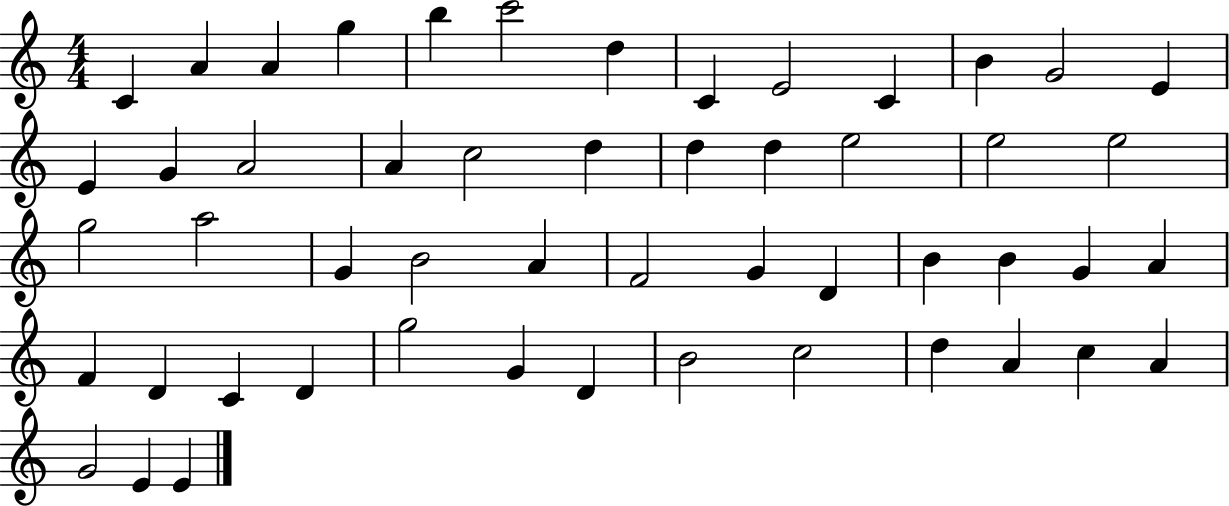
C4/q A4/q A4/q G5/q B5/q C6/h D5/q C4/q E4/h C4/q B4/q G4/h E4/q E4/q G4/q A4/h A4/q C5/h D5/q D5/q D5/q E5/h E5/h E5/h G5/h A5/h G4/q B4/h A4/q F4/h G4/q D4/q B4/q B4/q G4/q A4/q F4/q D4/q C4/q D4/q G5/h G4/q D4/q B4/h C5/h D5/q A4/q C5/q A4/q G4/h E4/q E4/q